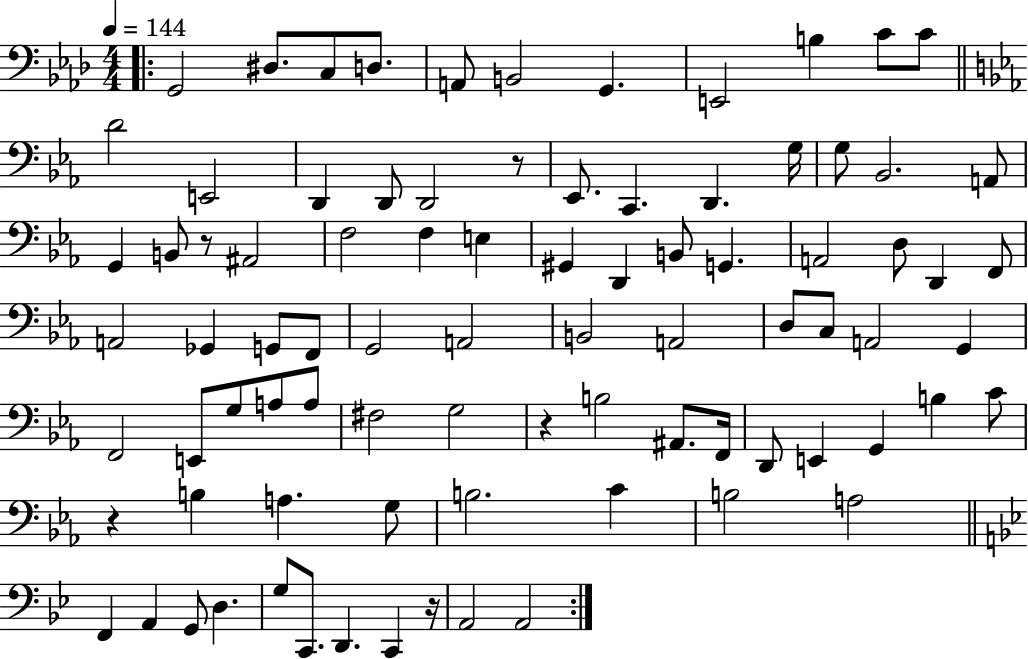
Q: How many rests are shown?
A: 5